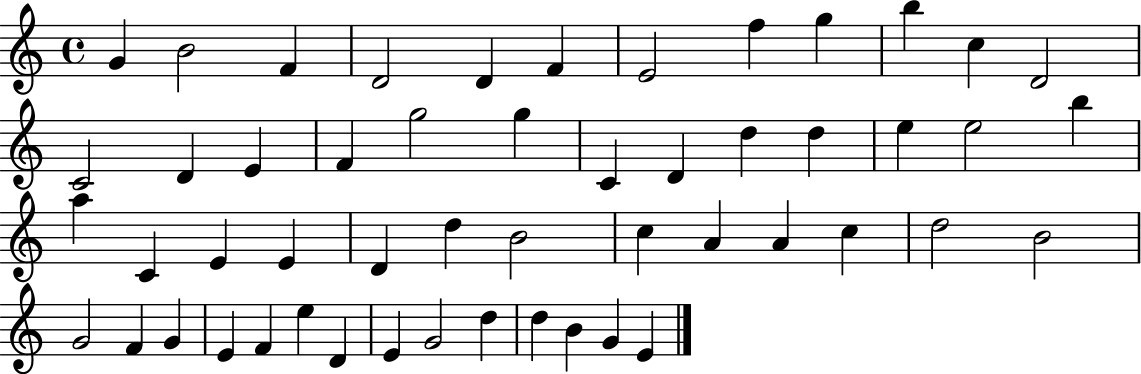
X:1
T:
M:C
L:1/8
K:C
G2 B4 F2 | D4 D2 F2 | E4 f2 g2 | b2 c2 D4 |
C4 D2 E2 | F2 g4 g2 | C2 D2 d2 d2 | e2 e4 b2 |
a2 C2 E2 E2 | D2 d2 B4 | c2 A2 A2 c2 | d4 B4 |
G4 F2 G2 | E2 F2 e2 D2 | E2 G4 d2 | d2 B2 G2 E2 |]